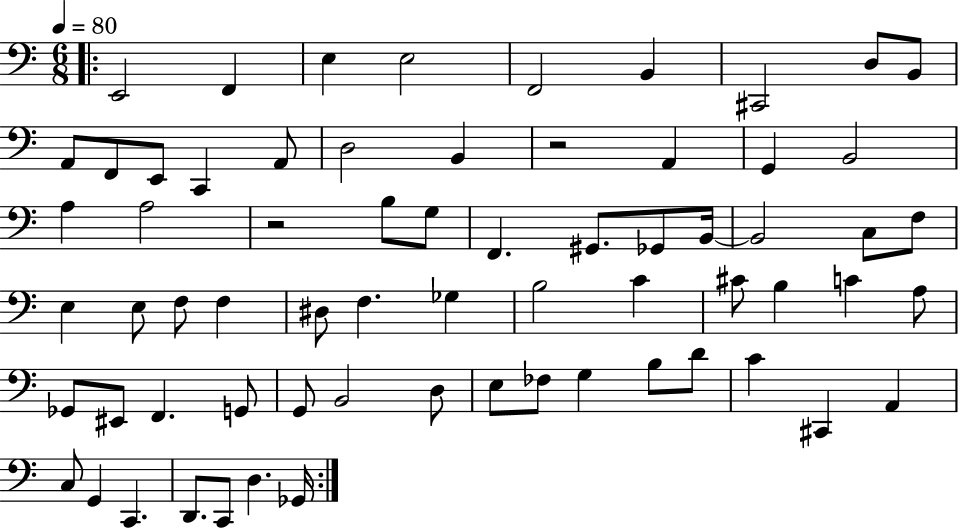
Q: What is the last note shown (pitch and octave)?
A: Gb2